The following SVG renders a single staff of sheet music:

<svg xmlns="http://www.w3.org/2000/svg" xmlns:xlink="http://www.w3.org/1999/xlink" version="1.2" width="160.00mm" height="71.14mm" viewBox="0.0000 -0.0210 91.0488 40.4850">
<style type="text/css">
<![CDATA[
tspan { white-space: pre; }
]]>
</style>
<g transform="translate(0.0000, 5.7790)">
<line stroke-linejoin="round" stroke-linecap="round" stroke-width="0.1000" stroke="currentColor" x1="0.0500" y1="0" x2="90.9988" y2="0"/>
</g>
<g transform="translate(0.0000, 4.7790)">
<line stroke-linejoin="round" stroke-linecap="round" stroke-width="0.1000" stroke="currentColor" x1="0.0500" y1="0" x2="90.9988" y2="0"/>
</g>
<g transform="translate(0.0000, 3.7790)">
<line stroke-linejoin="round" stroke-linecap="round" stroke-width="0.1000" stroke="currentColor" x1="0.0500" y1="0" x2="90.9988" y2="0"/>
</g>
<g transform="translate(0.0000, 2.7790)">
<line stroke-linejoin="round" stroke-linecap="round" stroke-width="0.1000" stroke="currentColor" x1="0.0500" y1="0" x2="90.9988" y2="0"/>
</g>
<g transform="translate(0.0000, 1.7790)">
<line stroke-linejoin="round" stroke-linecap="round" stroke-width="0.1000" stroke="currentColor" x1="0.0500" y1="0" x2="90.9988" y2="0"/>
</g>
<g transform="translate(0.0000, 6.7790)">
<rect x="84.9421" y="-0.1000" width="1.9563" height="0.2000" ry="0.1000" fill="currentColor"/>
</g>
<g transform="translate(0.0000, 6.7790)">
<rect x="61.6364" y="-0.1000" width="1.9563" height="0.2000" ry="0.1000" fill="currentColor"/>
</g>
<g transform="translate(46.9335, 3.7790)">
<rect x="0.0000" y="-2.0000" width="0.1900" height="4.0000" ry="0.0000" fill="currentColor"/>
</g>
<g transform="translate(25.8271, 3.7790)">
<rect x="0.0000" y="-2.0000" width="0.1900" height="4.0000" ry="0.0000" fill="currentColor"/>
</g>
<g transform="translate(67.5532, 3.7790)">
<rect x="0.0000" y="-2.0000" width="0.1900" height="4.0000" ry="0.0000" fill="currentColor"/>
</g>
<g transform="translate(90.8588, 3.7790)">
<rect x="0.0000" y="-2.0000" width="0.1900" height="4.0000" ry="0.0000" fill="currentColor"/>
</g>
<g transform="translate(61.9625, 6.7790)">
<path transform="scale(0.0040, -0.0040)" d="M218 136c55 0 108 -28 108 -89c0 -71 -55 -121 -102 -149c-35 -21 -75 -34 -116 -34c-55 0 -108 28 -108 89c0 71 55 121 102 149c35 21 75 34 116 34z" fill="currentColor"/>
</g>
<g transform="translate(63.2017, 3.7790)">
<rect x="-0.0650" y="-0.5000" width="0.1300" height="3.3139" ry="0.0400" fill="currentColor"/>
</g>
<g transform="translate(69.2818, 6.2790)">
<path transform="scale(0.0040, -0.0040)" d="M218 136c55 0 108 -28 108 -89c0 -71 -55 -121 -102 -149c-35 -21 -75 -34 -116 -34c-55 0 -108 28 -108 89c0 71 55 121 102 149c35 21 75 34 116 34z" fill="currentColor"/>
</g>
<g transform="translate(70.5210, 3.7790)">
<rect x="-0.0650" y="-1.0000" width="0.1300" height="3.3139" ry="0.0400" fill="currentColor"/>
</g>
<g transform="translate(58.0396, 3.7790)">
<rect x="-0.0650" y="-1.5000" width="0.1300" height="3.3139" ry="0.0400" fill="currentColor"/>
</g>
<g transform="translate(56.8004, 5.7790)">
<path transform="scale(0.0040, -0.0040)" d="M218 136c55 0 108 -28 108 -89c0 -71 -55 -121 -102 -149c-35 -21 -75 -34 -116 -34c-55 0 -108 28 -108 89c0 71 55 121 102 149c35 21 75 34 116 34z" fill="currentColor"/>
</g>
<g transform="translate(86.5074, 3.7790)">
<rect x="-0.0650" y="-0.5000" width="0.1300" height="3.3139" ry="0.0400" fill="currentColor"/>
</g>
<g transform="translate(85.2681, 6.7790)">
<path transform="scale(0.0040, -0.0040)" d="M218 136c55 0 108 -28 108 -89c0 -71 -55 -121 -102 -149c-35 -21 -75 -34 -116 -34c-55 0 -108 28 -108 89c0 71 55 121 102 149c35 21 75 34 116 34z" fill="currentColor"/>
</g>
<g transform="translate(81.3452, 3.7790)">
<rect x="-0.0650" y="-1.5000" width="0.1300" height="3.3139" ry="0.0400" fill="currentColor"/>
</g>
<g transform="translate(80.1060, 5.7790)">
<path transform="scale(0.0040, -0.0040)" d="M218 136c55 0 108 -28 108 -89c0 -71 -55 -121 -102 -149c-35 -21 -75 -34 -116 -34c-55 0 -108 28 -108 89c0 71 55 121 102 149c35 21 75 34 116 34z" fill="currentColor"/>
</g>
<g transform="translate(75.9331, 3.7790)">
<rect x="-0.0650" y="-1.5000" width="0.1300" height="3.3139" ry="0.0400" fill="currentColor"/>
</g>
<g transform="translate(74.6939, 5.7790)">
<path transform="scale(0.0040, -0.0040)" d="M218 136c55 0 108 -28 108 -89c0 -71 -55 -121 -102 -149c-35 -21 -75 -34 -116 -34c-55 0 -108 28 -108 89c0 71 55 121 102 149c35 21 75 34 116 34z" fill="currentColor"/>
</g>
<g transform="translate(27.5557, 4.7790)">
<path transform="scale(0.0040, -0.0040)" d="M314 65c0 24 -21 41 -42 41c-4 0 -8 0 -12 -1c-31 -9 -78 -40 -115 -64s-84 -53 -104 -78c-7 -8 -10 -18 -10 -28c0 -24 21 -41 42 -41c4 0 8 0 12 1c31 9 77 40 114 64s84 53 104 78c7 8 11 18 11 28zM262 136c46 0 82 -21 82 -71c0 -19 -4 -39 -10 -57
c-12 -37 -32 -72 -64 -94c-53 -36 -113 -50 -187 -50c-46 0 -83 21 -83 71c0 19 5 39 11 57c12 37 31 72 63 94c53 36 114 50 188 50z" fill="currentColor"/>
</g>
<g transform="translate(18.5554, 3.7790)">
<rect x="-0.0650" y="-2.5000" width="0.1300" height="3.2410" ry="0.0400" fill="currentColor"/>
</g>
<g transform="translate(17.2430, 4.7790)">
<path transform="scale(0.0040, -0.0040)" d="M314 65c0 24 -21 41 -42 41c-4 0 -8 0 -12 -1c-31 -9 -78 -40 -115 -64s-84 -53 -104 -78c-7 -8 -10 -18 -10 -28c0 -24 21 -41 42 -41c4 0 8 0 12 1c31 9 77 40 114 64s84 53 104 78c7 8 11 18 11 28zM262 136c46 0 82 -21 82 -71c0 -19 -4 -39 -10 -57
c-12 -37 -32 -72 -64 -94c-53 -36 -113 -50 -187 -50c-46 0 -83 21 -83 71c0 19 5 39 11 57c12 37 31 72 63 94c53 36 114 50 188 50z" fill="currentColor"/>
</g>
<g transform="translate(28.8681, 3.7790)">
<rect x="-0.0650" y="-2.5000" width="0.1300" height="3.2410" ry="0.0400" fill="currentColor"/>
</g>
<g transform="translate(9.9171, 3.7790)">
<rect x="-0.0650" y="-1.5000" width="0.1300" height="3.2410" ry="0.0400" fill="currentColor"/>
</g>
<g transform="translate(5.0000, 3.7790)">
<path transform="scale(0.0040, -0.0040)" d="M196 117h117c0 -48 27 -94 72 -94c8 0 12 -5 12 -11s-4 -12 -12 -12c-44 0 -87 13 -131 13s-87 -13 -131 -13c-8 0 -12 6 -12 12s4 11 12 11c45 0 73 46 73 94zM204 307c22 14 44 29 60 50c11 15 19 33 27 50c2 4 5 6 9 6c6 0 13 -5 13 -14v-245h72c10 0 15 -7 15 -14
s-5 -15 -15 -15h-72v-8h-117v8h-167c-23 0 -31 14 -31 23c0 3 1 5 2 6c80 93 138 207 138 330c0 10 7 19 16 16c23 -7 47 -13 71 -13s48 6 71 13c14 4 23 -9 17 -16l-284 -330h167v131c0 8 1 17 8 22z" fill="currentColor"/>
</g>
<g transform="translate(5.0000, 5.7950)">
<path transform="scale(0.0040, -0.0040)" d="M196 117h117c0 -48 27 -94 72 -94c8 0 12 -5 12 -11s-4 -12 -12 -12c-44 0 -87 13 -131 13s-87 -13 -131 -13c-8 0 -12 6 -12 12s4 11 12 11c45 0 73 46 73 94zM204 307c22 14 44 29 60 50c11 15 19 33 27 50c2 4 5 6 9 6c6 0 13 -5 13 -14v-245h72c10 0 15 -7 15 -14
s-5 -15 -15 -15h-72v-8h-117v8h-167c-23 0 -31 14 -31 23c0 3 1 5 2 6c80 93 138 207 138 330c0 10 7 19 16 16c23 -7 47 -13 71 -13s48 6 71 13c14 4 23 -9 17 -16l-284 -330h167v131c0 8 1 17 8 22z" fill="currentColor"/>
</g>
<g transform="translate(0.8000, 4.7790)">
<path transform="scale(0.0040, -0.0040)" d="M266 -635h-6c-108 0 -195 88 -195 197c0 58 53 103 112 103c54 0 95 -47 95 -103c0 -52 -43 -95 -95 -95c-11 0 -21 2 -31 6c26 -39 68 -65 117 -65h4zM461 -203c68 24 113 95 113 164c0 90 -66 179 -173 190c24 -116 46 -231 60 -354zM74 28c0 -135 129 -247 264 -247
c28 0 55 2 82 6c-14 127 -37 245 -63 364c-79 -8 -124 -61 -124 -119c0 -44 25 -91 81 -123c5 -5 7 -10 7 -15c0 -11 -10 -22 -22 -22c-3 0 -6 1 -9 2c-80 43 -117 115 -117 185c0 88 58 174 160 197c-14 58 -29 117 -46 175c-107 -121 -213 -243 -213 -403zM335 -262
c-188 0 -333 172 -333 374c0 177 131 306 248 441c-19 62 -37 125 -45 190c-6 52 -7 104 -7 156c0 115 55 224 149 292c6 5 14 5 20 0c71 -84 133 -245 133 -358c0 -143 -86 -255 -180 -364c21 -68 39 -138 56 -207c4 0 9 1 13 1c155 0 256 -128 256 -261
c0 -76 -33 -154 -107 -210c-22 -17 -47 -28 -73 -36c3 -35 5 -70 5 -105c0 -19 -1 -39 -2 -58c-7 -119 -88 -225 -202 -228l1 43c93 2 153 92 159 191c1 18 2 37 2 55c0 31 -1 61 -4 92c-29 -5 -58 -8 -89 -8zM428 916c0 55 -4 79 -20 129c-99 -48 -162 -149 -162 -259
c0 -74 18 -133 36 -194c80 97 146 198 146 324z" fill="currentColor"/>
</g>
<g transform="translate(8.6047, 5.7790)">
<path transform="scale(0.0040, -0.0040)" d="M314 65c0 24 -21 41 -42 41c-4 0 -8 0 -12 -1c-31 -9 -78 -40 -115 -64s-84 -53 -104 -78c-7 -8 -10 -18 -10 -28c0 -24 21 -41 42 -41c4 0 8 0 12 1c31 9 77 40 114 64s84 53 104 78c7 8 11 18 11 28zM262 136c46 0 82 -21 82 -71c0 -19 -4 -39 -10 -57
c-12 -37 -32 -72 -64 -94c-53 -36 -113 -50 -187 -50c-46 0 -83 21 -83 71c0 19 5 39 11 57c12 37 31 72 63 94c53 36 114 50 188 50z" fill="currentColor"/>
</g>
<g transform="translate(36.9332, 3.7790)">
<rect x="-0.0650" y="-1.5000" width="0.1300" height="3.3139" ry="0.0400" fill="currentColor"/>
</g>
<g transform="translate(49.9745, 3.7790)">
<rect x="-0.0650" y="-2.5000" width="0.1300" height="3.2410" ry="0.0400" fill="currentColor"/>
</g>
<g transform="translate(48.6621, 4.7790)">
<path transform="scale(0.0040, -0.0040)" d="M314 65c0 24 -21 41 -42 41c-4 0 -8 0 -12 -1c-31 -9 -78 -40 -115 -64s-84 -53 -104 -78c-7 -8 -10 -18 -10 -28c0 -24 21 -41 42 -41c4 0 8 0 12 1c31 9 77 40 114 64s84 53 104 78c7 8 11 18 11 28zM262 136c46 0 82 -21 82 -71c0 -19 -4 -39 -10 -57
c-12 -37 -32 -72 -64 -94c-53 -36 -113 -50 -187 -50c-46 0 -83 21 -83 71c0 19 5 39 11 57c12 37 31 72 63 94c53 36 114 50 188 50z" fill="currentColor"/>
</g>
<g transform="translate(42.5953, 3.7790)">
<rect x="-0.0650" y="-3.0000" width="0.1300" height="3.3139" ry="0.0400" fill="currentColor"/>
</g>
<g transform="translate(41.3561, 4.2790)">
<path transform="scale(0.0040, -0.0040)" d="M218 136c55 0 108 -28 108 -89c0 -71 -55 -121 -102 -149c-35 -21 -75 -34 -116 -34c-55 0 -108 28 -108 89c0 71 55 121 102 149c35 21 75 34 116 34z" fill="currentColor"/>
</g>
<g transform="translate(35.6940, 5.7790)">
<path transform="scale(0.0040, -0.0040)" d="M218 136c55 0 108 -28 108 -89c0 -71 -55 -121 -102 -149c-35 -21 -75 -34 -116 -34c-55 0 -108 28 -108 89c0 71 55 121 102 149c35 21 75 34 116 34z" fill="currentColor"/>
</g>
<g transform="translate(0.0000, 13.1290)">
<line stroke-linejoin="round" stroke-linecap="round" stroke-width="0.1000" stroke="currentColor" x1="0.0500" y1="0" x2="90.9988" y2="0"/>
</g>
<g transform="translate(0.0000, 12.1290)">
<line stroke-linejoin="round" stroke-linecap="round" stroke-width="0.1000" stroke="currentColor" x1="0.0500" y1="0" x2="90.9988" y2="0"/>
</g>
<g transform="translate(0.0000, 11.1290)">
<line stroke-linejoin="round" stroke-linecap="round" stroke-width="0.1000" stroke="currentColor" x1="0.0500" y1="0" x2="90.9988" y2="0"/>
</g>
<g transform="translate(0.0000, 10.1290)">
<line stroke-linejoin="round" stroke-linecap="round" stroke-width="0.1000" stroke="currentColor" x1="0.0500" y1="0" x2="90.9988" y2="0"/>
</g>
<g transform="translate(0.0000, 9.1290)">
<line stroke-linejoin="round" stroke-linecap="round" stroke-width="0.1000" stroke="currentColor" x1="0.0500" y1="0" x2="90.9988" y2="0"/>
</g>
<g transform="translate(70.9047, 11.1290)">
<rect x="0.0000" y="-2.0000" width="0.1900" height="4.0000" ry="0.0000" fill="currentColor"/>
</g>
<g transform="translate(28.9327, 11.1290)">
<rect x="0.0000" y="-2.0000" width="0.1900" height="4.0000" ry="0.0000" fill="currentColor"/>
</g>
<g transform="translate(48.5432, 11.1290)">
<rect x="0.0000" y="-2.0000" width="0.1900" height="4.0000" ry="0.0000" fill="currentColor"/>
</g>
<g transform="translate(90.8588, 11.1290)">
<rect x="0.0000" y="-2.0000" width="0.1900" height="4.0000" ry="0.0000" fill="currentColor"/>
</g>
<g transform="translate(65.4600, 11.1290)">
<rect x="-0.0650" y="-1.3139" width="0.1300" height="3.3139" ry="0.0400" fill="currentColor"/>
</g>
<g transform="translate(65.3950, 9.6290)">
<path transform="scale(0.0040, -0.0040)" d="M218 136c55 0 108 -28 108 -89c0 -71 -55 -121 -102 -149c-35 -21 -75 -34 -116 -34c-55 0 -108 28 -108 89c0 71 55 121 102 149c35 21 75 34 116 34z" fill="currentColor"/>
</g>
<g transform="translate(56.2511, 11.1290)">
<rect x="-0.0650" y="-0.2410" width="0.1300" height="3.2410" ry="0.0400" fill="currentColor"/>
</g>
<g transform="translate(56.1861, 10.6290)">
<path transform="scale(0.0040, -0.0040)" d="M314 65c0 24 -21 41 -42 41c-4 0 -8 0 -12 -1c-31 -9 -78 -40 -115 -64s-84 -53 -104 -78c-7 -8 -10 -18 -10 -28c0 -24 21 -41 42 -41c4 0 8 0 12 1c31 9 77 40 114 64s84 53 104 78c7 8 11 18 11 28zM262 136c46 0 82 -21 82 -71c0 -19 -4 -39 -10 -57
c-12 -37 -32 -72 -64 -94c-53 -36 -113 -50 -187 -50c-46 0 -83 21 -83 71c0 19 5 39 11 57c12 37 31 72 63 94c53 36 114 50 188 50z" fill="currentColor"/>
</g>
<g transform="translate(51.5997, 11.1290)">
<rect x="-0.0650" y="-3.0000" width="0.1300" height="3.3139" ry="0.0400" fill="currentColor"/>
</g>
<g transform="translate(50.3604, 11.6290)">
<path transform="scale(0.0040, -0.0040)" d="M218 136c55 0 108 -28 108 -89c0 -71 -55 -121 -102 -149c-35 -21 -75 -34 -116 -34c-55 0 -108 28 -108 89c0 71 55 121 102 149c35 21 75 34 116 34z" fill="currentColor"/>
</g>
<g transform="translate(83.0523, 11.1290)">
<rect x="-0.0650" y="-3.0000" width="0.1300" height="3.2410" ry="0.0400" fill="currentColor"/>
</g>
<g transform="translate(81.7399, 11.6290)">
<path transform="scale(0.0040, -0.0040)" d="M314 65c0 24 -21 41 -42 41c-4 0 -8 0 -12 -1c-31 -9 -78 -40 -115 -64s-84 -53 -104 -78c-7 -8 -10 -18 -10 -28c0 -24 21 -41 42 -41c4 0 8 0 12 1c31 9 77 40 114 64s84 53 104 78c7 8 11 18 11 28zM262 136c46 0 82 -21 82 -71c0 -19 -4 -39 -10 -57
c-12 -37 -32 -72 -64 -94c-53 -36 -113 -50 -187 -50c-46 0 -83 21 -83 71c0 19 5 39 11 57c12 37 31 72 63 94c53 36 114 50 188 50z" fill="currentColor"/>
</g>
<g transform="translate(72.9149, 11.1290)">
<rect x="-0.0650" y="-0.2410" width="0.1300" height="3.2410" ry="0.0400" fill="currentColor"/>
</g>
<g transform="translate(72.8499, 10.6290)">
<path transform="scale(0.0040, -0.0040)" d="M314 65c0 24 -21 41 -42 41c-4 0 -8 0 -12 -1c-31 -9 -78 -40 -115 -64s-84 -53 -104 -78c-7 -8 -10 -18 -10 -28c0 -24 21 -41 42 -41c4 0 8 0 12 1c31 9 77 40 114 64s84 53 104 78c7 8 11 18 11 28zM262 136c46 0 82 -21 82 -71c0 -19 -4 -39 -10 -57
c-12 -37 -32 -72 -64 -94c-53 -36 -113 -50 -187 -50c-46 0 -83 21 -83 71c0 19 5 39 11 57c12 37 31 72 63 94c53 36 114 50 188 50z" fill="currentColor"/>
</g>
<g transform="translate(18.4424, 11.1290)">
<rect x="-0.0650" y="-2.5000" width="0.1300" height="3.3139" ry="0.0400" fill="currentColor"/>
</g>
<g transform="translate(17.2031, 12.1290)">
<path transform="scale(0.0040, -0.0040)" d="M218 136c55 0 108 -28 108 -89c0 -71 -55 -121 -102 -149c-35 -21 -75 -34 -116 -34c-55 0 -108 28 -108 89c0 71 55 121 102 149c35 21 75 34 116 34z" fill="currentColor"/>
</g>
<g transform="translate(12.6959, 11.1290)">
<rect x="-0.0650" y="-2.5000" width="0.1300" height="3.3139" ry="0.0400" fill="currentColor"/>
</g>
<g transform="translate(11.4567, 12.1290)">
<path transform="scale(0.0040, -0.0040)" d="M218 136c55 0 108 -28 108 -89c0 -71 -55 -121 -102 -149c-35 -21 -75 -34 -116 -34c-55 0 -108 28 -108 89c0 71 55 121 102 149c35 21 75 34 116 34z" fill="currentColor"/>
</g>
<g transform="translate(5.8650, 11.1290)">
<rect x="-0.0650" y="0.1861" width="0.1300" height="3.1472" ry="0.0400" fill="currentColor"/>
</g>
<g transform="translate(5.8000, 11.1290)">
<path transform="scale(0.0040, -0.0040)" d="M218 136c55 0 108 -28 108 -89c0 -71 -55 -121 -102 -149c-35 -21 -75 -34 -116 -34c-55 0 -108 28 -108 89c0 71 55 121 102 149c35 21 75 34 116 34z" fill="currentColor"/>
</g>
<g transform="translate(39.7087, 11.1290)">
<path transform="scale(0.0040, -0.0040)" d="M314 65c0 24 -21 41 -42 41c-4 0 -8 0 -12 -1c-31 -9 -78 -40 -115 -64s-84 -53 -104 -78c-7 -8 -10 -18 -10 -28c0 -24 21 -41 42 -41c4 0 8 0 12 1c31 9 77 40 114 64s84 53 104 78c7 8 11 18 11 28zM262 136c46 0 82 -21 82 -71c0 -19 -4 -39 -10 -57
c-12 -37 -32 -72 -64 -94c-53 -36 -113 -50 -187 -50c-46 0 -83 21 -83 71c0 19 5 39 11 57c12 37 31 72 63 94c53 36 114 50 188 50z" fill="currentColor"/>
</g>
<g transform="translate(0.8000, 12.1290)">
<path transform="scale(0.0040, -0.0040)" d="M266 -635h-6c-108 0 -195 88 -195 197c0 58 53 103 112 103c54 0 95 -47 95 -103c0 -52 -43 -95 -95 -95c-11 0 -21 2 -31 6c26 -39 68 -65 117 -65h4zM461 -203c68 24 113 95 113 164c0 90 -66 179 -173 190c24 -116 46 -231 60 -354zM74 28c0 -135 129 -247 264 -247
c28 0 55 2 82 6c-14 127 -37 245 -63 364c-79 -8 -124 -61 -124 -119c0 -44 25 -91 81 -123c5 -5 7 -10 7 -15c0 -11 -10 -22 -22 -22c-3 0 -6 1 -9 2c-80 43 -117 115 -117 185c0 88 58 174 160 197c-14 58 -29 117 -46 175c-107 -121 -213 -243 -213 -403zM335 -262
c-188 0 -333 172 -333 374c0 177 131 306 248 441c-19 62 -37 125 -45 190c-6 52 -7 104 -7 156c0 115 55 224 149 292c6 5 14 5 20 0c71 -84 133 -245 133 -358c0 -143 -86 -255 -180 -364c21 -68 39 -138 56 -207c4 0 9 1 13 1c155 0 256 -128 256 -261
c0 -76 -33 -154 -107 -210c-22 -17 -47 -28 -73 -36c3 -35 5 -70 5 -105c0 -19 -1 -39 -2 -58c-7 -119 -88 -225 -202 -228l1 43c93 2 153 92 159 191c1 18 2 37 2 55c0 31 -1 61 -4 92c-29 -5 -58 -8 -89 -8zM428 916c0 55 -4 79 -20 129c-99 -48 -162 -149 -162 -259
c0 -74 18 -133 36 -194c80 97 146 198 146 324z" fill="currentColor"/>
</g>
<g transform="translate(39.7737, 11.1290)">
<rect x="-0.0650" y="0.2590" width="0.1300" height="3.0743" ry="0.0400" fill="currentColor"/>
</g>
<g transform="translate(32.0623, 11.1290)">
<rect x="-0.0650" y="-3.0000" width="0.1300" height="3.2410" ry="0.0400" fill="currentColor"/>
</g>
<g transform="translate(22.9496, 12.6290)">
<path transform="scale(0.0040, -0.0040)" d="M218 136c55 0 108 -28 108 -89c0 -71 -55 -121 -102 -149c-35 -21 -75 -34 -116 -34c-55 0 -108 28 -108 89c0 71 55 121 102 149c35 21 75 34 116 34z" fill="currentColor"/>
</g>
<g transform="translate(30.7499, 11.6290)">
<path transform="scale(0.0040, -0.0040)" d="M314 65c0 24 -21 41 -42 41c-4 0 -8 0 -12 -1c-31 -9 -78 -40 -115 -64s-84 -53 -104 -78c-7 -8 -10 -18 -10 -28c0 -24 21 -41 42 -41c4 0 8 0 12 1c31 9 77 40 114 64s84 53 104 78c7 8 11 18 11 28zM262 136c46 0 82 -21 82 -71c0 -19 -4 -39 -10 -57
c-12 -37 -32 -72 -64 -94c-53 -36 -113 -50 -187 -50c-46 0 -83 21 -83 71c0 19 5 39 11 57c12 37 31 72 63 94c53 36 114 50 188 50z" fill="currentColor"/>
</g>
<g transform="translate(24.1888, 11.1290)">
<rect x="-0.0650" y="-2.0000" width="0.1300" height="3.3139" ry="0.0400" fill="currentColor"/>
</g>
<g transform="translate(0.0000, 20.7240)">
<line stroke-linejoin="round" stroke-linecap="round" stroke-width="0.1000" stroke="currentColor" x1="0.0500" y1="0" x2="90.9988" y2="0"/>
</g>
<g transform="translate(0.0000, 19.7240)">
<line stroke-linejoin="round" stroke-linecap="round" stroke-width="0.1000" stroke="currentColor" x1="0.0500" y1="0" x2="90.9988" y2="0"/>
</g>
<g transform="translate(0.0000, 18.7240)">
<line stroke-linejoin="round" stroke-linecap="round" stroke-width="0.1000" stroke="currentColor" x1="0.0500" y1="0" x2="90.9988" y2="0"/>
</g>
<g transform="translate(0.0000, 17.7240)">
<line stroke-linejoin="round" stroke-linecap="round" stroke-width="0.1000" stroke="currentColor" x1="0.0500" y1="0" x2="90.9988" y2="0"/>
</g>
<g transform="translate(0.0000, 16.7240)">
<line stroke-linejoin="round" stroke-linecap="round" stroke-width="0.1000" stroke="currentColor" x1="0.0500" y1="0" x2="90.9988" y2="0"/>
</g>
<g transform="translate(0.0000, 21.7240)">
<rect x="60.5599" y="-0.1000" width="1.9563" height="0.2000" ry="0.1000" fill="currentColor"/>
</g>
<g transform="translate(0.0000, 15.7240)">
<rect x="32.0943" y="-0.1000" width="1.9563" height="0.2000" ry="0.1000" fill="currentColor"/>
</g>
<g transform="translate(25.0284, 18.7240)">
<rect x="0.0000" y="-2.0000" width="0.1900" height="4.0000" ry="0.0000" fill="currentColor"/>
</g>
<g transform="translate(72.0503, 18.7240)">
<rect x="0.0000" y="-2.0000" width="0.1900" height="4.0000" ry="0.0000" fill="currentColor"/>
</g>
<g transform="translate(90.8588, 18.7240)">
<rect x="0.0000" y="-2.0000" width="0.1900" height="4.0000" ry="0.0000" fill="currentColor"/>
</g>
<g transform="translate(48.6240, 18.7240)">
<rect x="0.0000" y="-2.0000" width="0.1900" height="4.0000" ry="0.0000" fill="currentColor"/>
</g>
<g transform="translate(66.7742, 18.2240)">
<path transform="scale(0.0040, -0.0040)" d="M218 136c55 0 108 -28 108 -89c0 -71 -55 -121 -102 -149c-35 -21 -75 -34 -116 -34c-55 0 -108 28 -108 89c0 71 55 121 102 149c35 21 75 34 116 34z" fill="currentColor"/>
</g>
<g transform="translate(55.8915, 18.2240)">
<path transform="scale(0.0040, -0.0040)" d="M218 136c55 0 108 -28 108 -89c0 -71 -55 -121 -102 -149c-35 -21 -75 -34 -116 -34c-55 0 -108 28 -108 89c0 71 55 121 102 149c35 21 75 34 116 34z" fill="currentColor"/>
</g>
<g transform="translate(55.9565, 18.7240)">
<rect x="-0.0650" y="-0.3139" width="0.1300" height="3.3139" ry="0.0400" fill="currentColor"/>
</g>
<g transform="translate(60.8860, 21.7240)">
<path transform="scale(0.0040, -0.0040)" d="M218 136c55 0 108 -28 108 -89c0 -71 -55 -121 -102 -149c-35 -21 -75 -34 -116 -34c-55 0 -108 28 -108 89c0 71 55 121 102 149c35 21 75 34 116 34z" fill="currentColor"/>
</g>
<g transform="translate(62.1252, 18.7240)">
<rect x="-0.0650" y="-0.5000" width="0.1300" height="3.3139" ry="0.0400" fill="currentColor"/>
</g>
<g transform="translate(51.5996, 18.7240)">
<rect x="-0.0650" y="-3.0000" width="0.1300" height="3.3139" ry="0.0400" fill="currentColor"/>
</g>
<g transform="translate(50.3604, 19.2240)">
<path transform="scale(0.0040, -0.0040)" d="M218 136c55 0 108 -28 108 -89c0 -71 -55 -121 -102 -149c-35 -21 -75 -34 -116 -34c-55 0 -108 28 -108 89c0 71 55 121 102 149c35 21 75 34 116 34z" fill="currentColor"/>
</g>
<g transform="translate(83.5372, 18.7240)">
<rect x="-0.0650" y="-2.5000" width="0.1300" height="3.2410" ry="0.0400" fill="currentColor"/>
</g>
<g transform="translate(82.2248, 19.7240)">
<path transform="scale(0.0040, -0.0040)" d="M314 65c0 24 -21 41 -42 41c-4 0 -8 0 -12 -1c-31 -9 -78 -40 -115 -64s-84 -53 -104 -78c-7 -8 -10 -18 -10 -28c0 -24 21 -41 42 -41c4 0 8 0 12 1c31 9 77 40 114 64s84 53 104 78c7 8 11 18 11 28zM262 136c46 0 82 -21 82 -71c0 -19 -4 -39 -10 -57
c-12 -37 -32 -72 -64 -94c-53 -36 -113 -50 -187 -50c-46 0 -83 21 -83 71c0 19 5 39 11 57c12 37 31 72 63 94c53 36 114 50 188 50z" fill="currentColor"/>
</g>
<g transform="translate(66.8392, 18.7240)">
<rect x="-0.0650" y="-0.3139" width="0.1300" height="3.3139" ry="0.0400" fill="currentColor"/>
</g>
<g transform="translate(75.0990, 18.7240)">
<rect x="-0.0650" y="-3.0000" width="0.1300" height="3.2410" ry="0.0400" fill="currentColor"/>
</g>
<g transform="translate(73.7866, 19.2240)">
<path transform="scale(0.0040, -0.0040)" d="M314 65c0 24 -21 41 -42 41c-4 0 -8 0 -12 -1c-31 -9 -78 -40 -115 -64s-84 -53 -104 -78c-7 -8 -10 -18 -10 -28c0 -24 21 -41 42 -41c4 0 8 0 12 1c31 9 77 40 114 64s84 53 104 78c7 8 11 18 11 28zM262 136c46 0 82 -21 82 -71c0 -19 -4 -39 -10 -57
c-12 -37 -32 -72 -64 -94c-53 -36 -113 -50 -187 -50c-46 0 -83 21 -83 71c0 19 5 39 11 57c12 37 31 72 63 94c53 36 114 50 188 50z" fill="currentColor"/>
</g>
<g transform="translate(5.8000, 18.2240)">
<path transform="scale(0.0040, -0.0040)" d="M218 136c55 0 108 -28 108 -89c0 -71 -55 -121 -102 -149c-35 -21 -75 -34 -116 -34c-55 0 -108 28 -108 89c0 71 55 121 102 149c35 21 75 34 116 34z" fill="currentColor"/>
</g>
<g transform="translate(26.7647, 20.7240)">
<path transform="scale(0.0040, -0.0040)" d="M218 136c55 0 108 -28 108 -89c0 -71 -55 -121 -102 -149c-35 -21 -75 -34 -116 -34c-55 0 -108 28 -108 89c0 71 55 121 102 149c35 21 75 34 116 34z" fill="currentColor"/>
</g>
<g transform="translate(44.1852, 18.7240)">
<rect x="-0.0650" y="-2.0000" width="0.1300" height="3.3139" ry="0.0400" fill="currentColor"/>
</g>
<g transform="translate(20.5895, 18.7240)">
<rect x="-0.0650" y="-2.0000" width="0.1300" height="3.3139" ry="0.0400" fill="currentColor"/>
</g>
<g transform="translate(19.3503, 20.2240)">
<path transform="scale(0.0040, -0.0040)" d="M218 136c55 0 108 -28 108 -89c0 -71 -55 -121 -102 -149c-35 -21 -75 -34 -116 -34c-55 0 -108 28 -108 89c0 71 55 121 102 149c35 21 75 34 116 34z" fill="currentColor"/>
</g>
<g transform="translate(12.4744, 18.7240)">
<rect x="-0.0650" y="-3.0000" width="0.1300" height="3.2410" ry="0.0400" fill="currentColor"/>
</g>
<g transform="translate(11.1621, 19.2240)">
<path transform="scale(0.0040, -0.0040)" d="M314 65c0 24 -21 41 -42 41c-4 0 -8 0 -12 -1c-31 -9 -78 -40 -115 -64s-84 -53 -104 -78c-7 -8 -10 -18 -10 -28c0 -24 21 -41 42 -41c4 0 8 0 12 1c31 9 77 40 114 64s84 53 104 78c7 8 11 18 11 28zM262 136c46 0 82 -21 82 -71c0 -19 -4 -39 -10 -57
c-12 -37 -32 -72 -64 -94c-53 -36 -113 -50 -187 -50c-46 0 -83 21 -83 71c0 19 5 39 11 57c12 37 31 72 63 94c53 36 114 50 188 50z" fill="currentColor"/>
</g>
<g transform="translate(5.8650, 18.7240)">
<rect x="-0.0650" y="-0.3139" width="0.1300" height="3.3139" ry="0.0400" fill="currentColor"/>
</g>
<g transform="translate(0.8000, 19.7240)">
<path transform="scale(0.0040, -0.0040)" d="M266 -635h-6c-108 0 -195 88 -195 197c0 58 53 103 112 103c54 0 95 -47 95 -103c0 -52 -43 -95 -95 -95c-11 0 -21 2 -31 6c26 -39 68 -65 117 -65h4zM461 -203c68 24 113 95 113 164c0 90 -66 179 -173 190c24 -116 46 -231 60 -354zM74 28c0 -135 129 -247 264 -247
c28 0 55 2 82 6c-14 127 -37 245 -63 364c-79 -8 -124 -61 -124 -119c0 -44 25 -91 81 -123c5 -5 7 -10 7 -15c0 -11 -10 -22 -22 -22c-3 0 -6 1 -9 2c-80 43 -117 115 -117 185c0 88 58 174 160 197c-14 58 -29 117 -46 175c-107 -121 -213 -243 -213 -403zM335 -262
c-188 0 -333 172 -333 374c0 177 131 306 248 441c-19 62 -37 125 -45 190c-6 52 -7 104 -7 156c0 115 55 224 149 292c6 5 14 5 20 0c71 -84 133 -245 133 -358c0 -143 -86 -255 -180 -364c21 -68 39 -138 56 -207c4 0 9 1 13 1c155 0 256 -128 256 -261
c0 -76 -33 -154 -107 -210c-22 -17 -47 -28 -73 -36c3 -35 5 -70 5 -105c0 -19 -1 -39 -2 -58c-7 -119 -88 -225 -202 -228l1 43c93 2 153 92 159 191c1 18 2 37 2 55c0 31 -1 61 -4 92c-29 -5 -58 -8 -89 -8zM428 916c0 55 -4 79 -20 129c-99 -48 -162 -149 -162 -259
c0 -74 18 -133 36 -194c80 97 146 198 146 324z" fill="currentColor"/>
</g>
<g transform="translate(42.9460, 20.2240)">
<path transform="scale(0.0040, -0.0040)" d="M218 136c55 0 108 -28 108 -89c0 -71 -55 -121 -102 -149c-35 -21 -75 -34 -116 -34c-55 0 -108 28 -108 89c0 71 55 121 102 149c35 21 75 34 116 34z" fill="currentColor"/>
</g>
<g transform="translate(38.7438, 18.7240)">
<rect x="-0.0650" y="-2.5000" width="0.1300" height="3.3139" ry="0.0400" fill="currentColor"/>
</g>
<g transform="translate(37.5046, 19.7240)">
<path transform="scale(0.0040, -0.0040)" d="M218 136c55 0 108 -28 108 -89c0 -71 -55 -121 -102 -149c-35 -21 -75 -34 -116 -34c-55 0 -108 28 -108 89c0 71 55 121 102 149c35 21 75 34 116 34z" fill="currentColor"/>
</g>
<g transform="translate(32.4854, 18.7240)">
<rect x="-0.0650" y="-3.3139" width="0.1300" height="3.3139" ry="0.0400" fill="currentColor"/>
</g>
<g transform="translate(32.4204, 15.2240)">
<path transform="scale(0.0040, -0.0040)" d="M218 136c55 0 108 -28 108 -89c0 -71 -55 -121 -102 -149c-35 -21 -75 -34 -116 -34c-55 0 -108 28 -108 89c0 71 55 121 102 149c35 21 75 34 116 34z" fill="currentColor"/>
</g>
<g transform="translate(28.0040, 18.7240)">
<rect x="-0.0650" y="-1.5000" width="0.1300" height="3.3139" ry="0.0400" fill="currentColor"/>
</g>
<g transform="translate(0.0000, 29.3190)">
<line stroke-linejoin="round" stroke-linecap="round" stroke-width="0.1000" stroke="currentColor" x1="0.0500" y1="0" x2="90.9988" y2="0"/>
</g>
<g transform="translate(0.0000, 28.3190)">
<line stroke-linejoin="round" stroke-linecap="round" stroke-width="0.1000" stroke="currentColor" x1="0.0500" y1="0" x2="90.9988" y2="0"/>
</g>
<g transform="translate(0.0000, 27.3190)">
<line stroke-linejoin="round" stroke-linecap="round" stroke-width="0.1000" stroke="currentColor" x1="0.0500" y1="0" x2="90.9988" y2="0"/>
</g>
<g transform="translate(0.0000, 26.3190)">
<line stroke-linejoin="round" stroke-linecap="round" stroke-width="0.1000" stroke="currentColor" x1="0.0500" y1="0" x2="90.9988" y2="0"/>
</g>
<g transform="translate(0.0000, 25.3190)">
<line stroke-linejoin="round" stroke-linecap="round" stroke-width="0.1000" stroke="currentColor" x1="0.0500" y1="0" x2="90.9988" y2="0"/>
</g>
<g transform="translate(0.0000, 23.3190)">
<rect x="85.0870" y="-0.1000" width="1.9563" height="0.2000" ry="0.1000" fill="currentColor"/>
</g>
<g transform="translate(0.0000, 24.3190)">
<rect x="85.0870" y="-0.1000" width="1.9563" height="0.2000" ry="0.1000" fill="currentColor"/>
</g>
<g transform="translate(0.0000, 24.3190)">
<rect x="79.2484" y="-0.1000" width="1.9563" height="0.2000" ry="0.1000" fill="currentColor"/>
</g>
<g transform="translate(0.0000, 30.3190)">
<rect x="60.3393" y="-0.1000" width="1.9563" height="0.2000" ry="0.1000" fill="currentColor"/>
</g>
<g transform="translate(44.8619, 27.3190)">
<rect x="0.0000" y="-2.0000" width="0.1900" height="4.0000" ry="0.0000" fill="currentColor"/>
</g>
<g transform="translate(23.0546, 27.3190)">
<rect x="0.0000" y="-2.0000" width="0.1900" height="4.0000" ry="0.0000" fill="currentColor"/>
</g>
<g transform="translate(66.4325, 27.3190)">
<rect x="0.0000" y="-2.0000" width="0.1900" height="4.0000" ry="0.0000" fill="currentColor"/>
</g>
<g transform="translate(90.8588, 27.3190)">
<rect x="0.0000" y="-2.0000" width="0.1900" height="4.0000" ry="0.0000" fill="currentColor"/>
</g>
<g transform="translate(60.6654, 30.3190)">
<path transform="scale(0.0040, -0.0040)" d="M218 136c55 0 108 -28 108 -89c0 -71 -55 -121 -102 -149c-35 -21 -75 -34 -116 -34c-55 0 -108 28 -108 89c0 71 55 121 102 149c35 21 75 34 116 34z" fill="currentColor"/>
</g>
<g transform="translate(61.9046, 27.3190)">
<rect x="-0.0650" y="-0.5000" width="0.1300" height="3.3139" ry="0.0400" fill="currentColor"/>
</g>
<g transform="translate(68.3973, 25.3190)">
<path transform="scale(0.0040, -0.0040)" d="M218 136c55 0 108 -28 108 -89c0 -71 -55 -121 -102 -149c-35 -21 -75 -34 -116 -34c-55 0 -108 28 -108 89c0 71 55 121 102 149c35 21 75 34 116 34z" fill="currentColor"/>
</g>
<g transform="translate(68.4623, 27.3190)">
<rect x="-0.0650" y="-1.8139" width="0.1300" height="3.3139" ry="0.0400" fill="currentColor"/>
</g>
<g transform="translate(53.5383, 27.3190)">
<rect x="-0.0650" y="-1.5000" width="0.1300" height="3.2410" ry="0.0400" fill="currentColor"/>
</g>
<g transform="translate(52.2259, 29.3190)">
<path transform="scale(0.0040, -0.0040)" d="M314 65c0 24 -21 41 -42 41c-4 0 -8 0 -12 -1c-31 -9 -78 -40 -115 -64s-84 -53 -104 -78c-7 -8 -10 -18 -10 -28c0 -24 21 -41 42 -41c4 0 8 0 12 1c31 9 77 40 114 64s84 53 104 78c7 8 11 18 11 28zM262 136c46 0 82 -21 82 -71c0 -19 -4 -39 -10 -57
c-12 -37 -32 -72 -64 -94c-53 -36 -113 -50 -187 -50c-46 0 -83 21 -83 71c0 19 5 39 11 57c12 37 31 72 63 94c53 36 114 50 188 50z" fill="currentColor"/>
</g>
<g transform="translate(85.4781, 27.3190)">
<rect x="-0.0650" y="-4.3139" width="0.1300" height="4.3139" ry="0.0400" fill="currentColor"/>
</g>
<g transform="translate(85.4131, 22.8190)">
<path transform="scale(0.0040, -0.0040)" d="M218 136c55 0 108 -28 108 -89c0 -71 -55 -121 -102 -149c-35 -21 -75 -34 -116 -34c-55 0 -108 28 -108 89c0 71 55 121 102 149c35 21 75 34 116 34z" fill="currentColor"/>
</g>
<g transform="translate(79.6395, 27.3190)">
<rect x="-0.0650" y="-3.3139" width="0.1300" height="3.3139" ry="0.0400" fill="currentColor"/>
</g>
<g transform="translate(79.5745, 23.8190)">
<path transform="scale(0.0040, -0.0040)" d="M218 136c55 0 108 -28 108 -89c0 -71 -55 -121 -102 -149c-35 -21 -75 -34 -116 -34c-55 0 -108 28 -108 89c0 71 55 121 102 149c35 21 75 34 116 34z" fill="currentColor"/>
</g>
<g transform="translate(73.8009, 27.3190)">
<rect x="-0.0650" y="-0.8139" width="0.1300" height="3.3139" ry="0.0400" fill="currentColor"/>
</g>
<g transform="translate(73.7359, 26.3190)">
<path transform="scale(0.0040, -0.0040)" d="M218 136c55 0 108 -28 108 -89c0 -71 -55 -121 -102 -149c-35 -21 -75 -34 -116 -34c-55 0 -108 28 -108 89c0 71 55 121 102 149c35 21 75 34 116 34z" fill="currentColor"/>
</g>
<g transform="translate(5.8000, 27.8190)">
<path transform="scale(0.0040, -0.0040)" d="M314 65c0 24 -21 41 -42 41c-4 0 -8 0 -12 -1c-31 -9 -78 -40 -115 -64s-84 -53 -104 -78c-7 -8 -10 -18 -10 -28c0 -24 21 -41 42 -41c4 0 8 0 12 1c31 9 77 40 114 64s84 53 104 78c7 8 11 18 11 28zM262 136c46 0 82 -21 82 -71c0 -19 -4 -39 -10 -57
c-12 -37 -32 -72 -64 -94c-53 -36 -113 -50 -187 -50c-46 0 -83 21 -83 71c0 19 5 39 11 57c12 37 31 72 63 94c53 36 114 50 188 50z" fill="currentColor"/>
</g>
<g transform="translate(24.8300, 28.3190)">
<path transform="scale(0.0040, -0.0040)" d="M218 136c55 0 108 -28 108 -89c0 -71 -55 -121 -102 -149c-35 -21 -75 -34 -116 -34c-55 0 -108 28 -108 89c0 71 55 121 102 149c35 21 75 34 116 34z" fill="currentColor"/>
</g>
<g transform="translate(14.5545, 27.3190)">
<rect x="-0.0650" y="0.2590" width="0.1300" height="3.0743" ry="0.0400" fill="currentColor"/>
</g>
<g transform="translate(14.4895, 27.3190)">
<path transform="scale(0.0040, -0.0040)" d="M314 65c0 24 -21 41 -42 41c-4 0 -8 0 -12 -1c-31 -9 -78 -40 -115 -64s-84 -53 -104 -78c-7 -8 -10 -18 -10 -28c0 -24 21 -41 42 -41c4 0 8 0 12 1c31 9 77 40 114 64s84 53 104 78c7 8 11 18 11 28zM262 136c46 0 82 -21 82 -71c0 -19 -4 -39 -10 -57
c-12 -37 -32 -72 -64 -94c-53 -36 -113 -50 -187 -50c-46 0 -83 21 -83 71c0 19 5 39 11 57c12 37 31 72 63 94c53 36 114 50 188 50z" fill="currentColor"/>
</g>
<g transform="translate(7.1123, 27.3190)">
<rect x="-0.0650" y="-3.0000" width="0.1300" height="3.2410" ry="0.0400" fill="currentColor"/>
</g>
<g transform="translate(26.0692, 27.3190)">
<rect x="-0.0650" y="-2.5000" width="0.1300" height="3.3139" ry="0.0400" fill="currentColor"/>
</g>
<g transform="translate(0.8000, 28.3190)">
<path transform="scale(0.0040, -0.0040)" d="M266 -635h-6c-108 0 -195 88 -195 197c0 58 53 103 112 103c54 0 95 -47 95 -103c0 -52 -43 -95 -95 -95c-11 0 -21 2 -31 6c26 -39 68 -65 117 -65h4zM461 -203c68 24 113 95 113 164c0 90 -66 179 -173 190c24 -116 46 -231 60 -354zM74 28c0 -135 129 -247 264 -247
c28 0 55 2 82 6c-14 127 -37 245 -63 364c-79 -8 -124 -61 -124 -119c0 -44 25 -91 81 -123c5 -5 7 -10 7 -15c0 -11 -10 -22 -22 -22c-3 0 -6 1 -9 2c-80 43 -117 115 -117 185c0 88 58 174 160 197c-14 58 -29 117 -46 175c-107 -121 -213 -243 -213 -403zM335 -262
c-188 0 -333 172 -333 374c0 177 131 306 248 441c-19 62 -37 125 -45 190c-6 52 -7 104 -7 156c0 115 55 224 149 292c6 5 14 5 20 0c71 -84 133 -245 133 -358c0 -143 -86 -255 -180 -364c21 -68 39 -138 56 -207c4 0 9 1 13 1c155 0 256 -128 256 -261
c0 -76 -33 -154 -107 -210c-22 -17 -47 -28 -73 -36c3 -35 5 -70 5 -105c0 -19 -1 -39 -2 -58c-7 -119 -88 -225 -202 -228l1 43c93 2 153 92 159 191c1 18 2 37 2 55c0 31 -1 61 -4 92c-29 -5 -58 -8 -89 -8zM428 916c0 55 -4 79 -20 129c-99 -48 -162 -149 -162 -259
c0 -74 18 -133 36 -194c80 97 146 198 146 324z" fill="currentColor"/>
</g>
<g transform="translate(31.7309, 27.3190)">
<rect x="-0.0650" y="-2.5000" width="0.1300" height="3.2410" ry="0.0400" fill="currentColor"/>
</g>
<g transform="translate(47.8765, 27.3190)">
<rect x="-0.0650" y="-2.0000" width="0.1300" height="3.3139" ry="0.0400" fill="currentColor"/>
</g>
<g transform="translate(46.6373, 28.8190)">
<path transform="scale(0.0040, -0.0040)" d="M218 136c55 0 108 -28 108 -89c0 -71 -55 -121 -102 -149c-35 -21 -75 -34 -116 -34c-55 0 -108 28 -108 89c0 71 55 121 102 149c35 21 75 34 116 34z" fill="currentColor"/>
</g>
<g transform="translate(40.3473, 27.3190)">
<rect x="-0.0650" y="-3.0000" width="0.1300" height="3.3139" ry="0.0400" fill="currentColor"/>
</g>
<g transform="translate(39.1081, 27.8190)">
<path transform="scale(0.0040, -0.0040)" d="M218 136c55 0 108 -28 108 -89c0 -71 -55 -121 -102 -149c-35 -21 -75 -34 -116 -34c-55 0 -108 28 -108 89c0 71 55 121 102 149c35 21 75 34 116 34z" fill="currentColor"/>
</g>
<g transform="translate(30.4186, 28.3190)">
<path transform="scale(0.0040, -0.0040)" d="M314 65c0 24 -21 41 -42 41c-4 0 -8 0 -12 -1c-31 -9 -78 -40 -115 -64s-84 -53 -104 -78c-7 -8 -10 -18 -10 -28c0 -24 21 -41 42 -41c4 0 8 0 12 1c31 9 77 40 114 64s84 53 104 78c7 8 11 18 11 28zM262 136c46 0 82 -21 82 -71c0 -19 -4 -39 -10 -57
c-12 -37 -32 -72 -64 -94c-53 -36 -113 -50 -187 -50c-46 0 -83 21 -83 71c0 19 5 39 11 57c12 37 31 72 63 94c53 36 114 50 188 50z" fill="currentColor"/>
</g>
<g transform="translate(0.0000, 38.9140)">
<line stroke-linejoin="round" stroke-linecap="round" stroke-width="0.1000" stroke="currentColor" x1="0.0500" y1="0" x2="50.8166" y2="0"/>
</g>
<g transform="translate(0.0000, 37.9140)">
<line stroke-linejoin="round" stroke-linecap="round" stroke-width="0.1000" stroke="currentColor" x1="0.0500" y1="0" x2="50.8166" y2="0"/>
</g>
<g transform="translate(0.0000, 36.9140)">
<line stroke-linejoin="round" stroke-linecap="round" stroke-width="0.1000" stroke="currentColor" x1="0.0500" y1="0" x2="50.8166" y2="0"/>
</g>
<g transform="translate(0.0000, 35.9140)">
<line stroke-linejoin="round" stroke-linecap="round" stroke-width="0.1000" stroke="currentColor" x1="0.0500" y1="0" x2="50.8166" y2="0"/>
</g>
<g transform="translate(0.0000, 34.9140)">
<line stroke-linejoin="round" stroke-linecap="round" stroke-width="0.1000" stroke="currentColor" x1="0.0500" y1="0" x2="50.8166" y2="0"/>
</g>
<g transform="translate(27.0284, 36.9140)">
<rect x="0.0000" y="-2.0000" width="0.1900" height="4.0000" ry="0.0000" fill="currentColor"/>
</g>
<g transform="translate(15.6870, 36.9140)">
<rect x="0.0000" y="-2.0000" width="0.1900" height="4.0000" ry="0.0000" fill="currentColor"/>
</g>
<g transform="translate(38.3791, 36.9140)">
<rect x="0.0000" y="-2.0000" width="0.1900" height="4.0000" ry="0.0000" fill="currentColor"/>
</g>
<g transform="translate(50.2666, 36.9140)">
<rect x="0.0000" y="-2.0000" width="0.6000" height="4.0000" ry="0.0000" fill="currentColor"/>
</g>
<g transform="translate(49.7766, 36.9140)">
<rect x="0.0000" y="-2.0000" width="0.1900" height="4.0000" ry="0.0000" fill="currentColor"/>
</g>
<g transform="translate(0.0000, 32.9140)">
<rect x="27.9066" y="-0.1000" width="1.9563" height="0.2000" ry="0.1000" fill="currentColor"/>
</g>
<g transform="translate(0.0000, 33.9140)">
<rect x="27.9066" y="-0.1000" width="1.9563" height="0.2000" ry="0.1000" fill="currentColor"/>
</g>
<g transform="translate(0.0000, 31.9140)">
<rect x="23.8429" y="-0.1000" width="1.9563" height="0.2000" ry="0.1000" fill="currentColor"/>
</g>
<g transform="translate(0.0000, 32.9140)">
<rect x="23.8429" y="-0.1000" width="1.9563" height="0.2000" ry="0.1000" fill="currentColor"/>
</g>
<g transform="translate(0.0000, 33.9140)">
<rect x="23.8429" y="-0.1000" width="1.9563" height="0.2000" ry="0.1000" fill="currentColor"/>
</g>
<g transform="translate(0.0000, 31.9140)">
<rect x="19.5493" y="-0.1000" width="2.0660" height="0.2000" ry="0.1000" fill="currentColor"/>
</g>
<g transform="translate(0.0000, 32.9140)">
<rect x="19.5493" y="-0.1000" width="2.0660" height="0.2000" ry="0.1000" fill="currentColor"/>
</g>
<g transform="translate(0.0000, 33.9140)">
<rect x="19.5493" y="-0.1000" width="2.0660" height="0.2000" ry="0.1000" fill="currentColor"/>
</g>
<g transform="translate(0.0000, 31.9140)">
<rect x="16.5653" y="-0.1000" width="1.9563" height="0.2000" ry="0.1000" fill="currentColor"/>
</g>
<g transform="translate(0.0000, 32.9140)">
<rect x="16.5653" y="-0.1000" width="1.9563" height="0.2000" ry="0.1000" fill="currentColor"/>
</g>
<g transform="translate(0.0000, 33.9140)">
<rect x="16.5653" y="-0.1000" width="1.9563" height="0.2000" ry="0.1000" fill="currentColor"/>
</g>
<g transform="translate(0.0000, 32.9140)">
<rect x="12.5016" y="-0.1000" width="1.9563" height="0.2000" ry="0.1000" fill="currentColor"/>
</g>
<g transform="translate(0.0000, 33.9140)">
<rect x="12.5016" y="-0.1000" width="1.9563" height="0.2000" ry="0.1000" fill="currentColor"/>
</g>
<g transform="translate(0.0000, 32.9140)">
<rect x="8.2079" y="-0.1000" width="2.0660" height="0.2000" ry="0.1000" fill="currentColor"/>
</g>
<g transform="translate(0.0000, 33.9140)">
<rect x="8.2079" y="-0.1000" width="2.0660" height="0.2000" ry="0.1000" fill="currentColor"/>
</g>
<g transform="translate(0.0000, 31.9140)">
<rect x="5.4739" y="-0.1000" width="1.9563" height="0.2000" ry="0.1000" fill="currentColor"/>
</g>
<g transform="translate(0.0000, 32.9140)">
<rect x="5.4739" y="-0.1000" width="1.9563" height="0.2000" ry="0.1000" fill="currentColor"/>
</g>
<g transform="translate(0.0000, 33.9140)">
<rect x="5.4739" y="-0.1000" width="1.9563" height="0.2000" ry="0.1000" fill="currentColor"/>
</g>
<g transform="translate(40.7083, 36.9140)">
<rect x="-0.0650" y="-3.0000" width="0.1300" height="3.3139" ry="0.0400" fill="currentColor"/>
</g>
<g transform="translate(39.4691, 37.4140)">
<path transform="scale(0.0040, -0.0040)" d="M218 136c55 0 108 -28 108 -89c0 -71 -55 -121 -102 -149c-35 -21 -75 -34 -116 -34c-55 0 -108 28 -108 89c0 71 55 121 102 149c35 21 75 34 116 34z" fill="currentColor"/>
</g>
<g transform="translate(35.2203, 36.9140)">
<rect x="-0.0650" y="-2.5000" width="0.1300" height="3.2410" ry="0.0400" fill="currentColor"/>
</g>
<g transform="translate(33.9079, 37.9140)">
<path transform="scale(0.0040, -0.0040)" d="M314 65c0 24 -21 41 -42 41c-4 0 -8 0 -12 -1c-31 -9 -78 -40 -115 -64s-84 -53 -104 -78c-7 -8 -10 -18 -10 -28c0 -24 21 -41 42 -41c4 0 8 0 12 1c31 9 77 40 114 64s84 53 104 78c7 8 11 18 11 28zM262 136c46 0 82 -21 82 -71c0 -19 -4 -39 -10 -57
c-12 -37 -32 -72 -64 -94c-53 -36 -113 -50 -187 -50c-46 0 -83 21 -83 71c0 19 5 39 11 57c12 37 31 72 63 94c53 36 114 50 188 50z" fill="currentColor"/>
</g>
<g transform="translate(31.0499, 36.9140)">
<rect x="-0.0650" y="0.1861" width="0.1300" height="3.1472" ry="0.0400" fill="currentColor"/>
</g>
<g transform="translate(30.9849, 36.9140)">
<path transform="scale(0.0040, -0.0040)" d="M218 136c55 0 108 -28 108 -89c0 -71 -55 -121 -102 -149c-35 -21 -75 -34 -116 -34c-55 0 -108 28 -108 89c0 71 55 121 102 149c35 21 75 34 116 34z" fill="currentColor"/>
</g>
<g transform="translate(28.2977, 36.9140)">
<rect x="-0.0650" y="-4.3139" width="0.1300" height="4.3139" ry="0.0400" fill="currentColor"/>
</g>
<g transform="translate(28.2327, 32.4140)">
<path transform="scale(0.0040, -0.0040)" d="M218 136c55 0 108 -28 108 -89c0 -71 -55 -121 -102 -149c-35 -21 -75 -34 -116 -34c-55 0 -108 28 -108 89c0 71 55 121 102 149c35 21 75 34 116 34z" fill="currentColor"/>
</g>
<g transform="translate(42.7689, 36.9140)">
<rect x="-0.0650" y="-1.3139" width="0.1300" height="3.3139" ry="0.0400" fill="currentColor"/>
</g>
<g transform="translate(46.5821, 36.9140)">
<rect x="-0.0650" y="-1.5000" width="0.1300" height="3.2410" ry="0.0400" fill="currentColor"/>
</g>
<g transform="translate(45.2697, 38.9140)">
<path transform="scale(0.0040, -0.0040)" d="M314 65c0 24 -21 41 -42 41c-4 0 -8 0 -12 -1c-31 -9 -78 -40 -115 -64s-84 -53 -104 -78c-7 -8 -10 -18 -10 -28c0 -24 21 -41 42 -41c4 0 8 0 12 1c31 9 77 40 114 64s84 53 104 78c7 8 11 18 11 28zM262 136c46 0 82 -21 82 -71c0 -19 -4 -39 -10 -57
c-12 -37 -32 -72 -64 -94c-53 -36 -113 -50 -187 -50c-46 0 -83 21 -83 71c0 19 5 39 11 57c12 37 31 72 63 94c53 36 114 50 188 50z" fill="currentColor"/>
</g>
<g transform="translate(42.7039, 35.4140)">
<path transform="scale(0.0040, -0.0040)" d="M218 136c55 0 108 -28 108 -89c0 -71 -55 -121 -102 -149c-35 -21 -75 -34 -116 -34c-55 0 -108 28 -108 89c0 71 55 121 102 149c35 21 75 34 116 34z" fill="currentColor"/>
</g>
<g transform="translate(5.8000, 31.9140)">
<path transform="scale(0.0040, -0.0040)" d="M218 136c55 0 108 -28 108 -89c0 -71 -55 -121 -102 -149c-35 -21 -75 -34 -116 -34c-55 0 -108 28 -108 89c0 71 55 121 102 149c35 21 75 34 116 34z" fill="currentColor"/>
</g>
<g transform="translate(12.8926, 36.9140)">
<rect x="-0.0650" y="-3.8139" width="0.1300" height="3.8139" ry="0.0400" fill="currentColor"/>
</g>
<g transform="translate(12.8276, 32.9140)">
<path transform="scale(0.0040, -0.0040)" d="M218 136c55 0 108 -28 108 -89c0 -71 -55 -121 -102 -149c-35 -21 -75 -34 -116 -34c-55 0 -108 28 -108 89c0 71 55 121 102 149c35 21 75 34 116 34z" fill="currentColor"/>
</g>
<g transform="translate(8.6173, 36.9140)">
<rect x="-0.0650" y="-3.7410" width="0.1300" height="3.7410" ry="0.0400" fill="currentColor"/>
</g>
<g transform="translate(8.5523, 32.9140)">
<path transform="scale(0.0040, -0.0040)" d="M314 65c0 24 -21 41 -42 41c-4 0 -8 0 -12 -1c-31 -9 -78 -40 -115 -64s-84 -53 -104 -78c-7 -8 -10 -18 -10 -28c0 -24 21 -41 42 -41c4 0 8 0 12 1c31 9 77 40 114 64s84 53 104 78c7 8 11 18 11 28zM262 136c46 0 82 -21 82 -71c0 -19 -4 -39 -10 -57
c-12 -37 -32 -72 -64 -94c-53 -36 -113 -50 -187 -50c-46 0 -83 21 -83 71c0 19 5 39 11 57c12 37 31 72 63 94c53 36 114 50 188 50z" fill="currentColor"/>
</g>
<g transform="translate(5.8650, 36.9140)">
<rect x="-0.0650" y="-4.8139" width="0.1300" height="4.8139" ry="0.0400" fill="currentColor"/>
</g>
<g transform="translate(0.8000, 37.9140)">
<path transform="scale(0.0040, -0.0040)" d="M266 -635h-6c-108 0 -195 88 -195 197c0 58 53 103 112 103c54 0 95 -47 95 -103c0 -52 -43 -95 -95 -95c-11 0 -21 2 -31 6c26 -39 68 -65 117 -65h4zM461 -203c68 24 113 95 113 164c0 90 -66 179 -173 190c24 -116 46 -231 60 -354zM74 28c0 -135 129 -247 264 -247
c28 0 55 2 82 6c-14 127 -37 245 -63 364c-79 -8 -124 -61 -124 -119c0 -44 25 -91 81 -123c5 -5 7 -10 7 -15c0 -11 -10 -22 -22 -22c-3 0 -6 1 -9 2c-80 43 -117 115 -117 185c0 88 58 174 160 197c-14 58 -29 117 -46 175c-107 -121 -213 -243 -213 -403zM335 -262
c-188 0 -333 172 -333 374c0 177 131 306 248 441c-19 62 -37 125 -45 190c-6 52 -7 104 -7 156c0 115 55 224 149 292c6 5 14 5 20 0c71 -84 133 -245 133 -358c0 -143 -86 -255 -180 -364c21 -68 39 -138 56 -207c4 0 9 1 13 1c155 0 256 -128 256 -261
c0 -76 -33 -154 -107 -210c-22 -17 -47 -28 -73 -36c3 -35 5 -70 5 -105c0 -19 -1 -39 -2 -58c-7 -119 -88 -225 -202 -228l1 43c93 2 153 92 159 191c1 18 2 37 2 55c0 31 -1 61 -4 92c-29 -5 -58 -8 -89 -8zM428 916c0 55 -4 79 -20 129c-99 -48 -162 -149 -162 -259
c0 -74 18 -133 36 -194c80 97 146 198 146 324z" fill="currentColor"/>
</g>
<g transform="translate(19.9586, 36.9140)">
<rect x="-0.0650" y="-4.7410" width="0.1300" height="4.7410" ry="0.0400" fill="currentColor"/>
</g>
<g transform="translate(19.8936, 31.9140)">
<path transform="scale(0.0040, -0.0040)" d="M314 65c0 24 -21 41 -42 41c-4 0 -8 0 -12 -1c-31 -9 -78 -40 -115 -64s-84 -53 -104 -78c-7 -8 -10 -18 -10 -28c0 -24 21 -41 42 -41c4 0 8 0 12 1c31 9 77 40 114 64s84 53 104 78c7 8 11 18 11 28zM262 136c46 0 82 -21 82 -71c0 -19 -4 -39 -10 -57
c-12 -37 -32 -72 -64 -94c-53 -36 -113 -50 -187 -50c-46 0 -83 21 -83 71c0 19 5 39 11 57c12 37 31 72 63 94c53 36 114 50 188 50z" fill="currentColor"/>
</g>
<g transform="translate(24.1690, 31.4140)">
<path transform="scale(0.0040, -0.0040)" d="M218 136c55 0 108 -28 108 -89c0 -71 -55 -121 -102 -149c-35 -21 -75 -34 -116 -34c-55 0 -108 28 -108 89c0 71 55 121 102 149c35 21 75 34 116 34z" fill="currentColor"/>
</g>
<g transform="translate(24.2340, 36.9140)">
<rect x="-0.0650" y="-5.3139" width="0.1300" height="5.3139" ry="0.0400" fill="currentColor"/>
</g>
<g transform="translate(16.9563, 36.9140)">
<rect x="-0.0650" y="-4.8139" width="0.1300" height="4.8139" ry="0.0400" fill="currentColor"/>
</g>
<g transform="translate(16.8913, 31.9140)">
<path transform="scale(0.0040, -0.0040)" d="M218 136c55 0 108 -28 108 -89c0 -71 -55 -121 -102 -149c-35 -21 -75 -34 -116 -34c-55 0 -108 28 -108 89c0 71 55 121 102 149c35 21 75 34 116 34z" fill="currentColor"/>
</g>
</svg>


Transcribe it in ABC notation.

X:1
T:
M:4/4
L:1/8
K:C
E4 G4 | G4 E2 A2 | G4 E2 C2 | D2 E2 E2 C2 |
B2 G2 G2 F2 | A4 B4 | A2 c4 e2 | c4 A4 |
c2 A4 F2 | E2 b2 G2 F2 | A2 c2 C2 c2 | A4 G4 |
A4 B4 | G2 G4 A2 | F2 E4 C2 | f2 d2 b2 d'2 |
e'2 c'4 c'2 | e'2 e'4 f'2 | d'2 B2 G4 | A2 e2 E4 |]